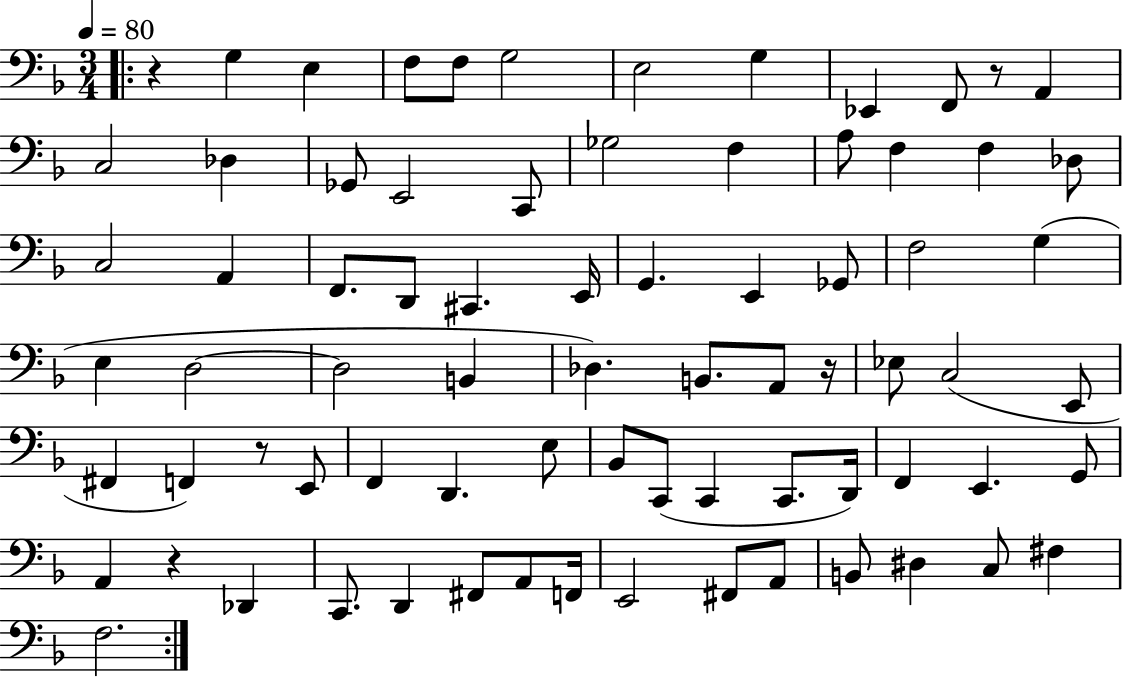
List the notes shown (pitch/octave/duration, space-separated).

R/q G3/q E3/q F3/e F3/e G3/h E3/h G3/q Eb2/q F2/e R/e A2/q C3/h Db3/q Gb2/e E2/h C2/e Gb3/h F3/q A3/e F3/q F3/q Db3/e C3/h A2/q F2/e. D2/e C#2/q. E2/s G2/q. E2/q Gb2/e F3/h G3/q E3/q D3/h D3/h B2/q Db3/q. B2/e. A2/e R/s Eb3/e C3/h E2/e F#2/q F2/q R/e E2/e F2/q D2/q. E3/e Bb2/e C2/e C2/q C2/e. D2/s F2/q E2/q. G2/e A2/q R/q Db2/q C2/e. D2/q F#2/e A2/e F2/s E2/h F#2/e A2/e B2/e D#3/q C3/e F#3/q F3/h.